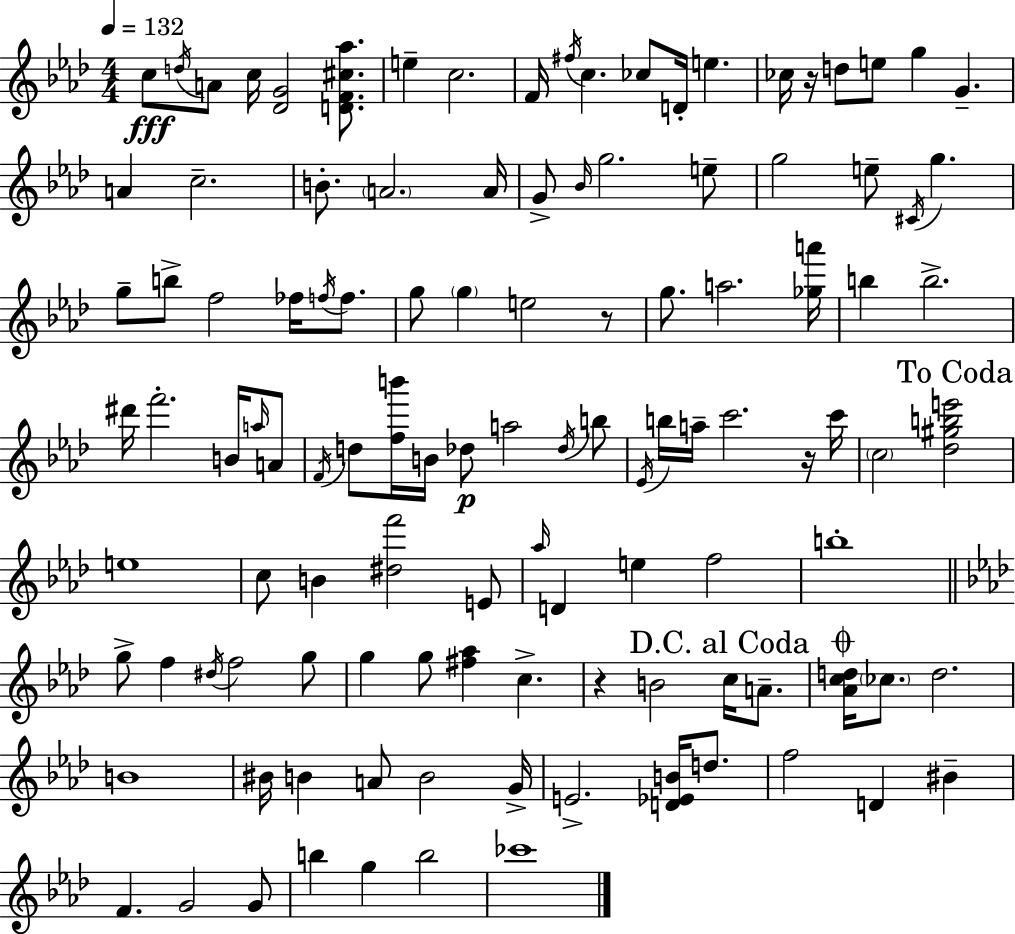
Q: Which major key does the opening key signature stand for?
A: Ab major